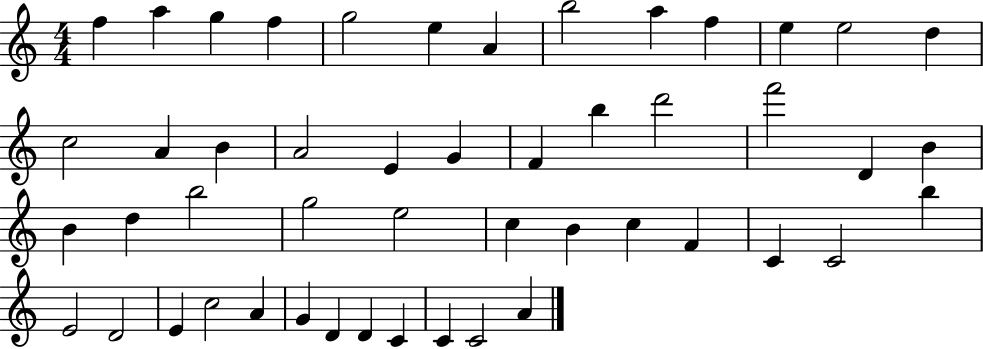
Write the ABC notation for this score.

X:1
T:
M:4/4
L:1/8
K:C
f2 a2 g2 f2 | g4 e2 A2 | b4 a2 f2 | e2 e4 d2 |
c4 A2 B2 | A4 E2 G2 | F2 b2 d'4 | f'4 D2 B2 |
B2 d2 b4 | g4 e4 | c2 B2 c2 F2 | C2 C4 b2 |
E4 D4 | E2 c4 A2 | G2 D2 D2 C2 | C2 C4 A2 |]